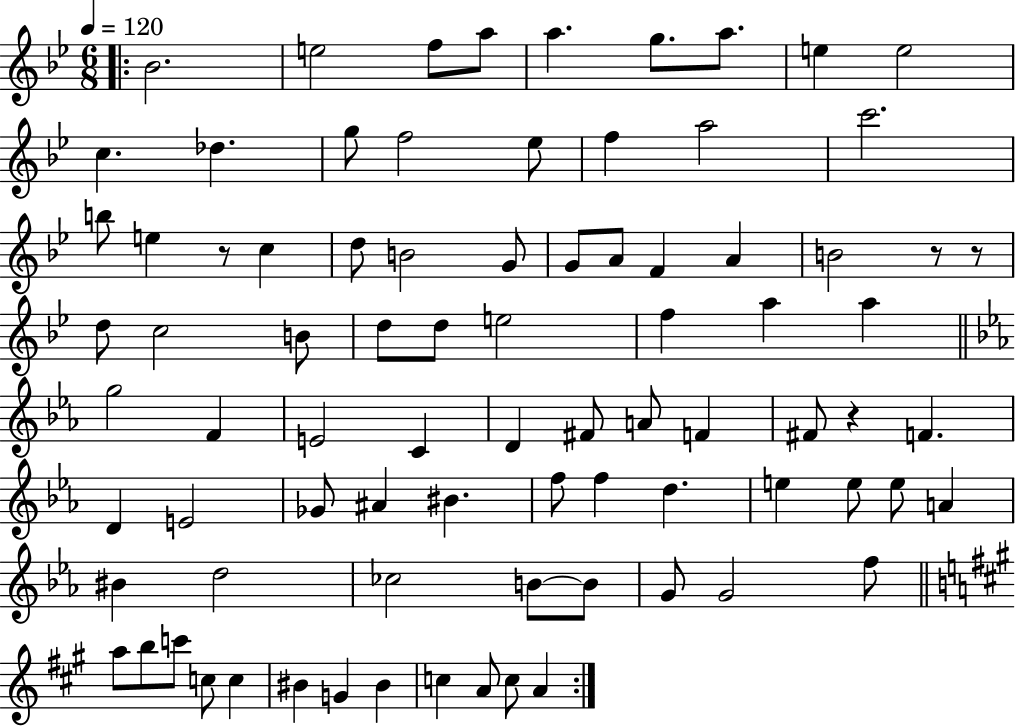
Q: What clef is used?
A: treble